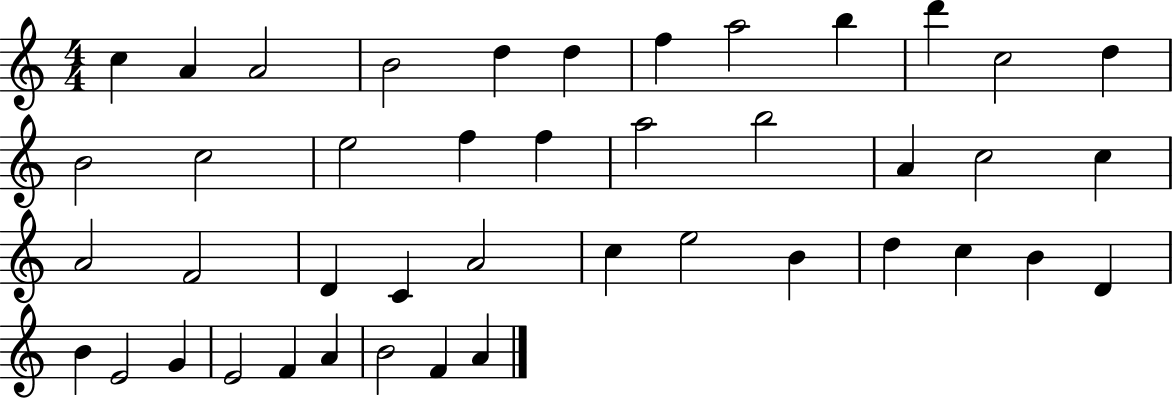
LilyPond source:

{
  \clef treble
  \numericTimeSignature
  \time 4/4
  \key c \major
  c''4 a'4 a'2 | b'2 d''4 d''4 | f''4 a''2 b''4 | d'''4 c''2 d''4 | \break b'2 c''2 | e''2 f''4 f''4 | a''2 b''2 | a'4 c''2 c''4 | \break a'2 f'2 | d'4 c'4 a'2 | c''4 e''2 b'4 | d''4 c''4 b'4 d'4 | \break b'4 e'2 g'4 | e'2 f'4 a'4 | b'2 f'4 a'4 | \bar "|."
}